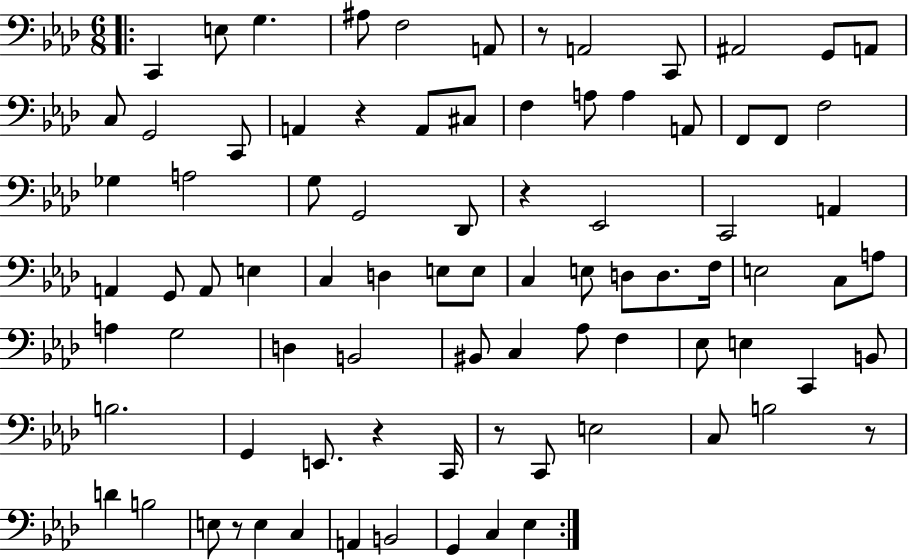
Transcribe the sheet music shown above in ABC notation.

X:1
T:
M:6/8
L:1/8
K:Ab clef=bass
|: C,,2 =E, G,3 | ^A, F,4 =A,, | z =A,,4 C,, | ^A,,4 G,, =A,, |
C, G,,4 C,, | =A,,2 z2 =A,, ^C, | F,2 =A, =A,2 =A,, | F,, F,, F,4 |
_G,2 =A,4 | G, G,,4 D,, | z2 E,,4 | C,,4 =A,,2 |
=A,,2 G,, =A,, =E,2 | C,2 =D,2 =E, =E, | C,2 =E, =D, =D,3/2 F,/2 | =E,4 C, =A, |
=A,2 G,4 | =D,2 =B,,4 | ^B,, C,2 A, F,2 | E, =E,2 C,,2 =B,, |
=B,6 | G,,2 =E,,3/2 z2 C,,/2 | z C,, =E,4 | C, =B,4 z |
=D2 =B,4 | =E, z =E,2 C,2 | =A,,2 =B,,4 | G,,2 C,2 E,2 :|